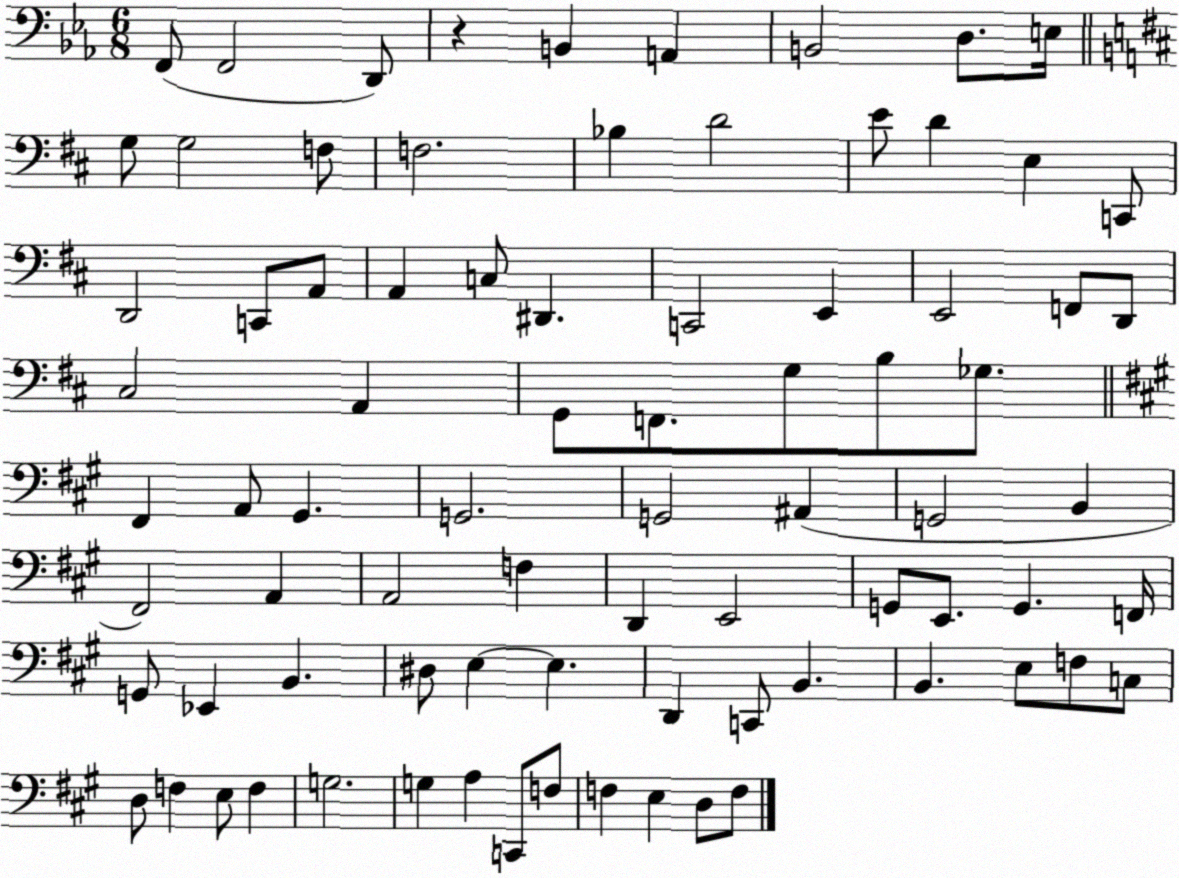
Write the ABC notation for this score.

X:1
T:
M:6/8
L:1/8
K:Eb clef=bass
(F,, F,,4 D,,) | z2 =B,,2 =A,,2 | =B,,4 D,3/2 =E,/2 ||
K:D clef=bass
G, G,4 =F, | =F,6 | _B,2 D4 | E D2 E,2 =C,, |
D,,4 =C,, A,, | A,,2 =C, ^D,,3 | =C,,4 E,,2 | E,,4 =F,, D,, |
C,4 A,,2 | G,, =F,,3/2 G, B, _G,3/2 ||
K:A clef=bass
F,,2 A,, G,,3 | =G,,6 | =G,,4 (^A,,2 | =G,,4 B,,2 |
F,,4) A,,2 | A,,4 =F,2 | D,,2 E,,4 | =G,, E,,3/2 =G,,3 =F,,/2 |
=G,, _E,,2 B,,3 | ^D, E,2- E,3 | D,,2 =C,, B,,3 | B,,3 E, =F, =C, |
D, =F,2 E, =F,2 | =G,6 | =G,2 A,2 =C,, =F, | =F,2 E,2 D, =F, |]